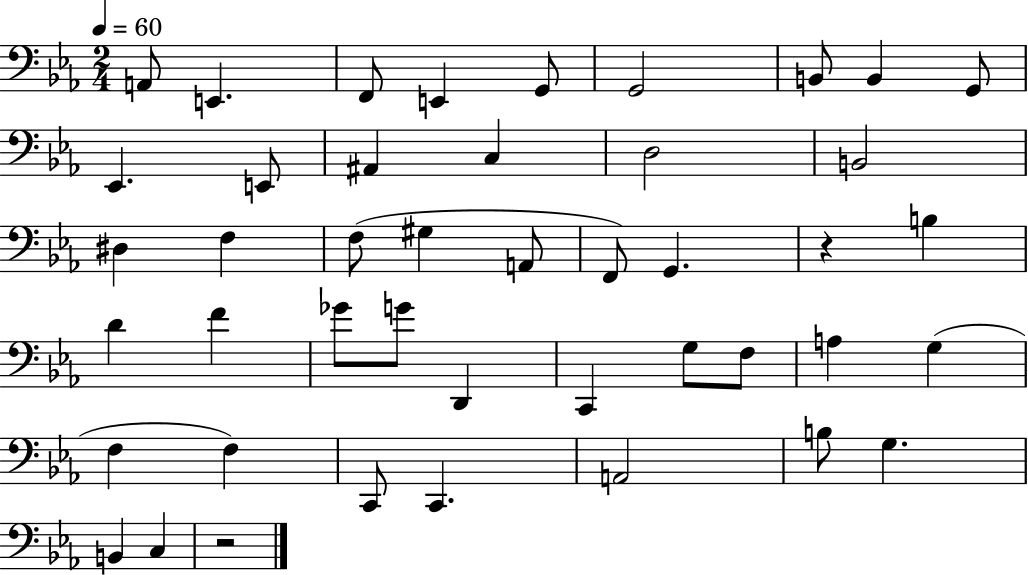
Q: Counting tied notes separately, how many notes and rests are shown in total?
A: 44